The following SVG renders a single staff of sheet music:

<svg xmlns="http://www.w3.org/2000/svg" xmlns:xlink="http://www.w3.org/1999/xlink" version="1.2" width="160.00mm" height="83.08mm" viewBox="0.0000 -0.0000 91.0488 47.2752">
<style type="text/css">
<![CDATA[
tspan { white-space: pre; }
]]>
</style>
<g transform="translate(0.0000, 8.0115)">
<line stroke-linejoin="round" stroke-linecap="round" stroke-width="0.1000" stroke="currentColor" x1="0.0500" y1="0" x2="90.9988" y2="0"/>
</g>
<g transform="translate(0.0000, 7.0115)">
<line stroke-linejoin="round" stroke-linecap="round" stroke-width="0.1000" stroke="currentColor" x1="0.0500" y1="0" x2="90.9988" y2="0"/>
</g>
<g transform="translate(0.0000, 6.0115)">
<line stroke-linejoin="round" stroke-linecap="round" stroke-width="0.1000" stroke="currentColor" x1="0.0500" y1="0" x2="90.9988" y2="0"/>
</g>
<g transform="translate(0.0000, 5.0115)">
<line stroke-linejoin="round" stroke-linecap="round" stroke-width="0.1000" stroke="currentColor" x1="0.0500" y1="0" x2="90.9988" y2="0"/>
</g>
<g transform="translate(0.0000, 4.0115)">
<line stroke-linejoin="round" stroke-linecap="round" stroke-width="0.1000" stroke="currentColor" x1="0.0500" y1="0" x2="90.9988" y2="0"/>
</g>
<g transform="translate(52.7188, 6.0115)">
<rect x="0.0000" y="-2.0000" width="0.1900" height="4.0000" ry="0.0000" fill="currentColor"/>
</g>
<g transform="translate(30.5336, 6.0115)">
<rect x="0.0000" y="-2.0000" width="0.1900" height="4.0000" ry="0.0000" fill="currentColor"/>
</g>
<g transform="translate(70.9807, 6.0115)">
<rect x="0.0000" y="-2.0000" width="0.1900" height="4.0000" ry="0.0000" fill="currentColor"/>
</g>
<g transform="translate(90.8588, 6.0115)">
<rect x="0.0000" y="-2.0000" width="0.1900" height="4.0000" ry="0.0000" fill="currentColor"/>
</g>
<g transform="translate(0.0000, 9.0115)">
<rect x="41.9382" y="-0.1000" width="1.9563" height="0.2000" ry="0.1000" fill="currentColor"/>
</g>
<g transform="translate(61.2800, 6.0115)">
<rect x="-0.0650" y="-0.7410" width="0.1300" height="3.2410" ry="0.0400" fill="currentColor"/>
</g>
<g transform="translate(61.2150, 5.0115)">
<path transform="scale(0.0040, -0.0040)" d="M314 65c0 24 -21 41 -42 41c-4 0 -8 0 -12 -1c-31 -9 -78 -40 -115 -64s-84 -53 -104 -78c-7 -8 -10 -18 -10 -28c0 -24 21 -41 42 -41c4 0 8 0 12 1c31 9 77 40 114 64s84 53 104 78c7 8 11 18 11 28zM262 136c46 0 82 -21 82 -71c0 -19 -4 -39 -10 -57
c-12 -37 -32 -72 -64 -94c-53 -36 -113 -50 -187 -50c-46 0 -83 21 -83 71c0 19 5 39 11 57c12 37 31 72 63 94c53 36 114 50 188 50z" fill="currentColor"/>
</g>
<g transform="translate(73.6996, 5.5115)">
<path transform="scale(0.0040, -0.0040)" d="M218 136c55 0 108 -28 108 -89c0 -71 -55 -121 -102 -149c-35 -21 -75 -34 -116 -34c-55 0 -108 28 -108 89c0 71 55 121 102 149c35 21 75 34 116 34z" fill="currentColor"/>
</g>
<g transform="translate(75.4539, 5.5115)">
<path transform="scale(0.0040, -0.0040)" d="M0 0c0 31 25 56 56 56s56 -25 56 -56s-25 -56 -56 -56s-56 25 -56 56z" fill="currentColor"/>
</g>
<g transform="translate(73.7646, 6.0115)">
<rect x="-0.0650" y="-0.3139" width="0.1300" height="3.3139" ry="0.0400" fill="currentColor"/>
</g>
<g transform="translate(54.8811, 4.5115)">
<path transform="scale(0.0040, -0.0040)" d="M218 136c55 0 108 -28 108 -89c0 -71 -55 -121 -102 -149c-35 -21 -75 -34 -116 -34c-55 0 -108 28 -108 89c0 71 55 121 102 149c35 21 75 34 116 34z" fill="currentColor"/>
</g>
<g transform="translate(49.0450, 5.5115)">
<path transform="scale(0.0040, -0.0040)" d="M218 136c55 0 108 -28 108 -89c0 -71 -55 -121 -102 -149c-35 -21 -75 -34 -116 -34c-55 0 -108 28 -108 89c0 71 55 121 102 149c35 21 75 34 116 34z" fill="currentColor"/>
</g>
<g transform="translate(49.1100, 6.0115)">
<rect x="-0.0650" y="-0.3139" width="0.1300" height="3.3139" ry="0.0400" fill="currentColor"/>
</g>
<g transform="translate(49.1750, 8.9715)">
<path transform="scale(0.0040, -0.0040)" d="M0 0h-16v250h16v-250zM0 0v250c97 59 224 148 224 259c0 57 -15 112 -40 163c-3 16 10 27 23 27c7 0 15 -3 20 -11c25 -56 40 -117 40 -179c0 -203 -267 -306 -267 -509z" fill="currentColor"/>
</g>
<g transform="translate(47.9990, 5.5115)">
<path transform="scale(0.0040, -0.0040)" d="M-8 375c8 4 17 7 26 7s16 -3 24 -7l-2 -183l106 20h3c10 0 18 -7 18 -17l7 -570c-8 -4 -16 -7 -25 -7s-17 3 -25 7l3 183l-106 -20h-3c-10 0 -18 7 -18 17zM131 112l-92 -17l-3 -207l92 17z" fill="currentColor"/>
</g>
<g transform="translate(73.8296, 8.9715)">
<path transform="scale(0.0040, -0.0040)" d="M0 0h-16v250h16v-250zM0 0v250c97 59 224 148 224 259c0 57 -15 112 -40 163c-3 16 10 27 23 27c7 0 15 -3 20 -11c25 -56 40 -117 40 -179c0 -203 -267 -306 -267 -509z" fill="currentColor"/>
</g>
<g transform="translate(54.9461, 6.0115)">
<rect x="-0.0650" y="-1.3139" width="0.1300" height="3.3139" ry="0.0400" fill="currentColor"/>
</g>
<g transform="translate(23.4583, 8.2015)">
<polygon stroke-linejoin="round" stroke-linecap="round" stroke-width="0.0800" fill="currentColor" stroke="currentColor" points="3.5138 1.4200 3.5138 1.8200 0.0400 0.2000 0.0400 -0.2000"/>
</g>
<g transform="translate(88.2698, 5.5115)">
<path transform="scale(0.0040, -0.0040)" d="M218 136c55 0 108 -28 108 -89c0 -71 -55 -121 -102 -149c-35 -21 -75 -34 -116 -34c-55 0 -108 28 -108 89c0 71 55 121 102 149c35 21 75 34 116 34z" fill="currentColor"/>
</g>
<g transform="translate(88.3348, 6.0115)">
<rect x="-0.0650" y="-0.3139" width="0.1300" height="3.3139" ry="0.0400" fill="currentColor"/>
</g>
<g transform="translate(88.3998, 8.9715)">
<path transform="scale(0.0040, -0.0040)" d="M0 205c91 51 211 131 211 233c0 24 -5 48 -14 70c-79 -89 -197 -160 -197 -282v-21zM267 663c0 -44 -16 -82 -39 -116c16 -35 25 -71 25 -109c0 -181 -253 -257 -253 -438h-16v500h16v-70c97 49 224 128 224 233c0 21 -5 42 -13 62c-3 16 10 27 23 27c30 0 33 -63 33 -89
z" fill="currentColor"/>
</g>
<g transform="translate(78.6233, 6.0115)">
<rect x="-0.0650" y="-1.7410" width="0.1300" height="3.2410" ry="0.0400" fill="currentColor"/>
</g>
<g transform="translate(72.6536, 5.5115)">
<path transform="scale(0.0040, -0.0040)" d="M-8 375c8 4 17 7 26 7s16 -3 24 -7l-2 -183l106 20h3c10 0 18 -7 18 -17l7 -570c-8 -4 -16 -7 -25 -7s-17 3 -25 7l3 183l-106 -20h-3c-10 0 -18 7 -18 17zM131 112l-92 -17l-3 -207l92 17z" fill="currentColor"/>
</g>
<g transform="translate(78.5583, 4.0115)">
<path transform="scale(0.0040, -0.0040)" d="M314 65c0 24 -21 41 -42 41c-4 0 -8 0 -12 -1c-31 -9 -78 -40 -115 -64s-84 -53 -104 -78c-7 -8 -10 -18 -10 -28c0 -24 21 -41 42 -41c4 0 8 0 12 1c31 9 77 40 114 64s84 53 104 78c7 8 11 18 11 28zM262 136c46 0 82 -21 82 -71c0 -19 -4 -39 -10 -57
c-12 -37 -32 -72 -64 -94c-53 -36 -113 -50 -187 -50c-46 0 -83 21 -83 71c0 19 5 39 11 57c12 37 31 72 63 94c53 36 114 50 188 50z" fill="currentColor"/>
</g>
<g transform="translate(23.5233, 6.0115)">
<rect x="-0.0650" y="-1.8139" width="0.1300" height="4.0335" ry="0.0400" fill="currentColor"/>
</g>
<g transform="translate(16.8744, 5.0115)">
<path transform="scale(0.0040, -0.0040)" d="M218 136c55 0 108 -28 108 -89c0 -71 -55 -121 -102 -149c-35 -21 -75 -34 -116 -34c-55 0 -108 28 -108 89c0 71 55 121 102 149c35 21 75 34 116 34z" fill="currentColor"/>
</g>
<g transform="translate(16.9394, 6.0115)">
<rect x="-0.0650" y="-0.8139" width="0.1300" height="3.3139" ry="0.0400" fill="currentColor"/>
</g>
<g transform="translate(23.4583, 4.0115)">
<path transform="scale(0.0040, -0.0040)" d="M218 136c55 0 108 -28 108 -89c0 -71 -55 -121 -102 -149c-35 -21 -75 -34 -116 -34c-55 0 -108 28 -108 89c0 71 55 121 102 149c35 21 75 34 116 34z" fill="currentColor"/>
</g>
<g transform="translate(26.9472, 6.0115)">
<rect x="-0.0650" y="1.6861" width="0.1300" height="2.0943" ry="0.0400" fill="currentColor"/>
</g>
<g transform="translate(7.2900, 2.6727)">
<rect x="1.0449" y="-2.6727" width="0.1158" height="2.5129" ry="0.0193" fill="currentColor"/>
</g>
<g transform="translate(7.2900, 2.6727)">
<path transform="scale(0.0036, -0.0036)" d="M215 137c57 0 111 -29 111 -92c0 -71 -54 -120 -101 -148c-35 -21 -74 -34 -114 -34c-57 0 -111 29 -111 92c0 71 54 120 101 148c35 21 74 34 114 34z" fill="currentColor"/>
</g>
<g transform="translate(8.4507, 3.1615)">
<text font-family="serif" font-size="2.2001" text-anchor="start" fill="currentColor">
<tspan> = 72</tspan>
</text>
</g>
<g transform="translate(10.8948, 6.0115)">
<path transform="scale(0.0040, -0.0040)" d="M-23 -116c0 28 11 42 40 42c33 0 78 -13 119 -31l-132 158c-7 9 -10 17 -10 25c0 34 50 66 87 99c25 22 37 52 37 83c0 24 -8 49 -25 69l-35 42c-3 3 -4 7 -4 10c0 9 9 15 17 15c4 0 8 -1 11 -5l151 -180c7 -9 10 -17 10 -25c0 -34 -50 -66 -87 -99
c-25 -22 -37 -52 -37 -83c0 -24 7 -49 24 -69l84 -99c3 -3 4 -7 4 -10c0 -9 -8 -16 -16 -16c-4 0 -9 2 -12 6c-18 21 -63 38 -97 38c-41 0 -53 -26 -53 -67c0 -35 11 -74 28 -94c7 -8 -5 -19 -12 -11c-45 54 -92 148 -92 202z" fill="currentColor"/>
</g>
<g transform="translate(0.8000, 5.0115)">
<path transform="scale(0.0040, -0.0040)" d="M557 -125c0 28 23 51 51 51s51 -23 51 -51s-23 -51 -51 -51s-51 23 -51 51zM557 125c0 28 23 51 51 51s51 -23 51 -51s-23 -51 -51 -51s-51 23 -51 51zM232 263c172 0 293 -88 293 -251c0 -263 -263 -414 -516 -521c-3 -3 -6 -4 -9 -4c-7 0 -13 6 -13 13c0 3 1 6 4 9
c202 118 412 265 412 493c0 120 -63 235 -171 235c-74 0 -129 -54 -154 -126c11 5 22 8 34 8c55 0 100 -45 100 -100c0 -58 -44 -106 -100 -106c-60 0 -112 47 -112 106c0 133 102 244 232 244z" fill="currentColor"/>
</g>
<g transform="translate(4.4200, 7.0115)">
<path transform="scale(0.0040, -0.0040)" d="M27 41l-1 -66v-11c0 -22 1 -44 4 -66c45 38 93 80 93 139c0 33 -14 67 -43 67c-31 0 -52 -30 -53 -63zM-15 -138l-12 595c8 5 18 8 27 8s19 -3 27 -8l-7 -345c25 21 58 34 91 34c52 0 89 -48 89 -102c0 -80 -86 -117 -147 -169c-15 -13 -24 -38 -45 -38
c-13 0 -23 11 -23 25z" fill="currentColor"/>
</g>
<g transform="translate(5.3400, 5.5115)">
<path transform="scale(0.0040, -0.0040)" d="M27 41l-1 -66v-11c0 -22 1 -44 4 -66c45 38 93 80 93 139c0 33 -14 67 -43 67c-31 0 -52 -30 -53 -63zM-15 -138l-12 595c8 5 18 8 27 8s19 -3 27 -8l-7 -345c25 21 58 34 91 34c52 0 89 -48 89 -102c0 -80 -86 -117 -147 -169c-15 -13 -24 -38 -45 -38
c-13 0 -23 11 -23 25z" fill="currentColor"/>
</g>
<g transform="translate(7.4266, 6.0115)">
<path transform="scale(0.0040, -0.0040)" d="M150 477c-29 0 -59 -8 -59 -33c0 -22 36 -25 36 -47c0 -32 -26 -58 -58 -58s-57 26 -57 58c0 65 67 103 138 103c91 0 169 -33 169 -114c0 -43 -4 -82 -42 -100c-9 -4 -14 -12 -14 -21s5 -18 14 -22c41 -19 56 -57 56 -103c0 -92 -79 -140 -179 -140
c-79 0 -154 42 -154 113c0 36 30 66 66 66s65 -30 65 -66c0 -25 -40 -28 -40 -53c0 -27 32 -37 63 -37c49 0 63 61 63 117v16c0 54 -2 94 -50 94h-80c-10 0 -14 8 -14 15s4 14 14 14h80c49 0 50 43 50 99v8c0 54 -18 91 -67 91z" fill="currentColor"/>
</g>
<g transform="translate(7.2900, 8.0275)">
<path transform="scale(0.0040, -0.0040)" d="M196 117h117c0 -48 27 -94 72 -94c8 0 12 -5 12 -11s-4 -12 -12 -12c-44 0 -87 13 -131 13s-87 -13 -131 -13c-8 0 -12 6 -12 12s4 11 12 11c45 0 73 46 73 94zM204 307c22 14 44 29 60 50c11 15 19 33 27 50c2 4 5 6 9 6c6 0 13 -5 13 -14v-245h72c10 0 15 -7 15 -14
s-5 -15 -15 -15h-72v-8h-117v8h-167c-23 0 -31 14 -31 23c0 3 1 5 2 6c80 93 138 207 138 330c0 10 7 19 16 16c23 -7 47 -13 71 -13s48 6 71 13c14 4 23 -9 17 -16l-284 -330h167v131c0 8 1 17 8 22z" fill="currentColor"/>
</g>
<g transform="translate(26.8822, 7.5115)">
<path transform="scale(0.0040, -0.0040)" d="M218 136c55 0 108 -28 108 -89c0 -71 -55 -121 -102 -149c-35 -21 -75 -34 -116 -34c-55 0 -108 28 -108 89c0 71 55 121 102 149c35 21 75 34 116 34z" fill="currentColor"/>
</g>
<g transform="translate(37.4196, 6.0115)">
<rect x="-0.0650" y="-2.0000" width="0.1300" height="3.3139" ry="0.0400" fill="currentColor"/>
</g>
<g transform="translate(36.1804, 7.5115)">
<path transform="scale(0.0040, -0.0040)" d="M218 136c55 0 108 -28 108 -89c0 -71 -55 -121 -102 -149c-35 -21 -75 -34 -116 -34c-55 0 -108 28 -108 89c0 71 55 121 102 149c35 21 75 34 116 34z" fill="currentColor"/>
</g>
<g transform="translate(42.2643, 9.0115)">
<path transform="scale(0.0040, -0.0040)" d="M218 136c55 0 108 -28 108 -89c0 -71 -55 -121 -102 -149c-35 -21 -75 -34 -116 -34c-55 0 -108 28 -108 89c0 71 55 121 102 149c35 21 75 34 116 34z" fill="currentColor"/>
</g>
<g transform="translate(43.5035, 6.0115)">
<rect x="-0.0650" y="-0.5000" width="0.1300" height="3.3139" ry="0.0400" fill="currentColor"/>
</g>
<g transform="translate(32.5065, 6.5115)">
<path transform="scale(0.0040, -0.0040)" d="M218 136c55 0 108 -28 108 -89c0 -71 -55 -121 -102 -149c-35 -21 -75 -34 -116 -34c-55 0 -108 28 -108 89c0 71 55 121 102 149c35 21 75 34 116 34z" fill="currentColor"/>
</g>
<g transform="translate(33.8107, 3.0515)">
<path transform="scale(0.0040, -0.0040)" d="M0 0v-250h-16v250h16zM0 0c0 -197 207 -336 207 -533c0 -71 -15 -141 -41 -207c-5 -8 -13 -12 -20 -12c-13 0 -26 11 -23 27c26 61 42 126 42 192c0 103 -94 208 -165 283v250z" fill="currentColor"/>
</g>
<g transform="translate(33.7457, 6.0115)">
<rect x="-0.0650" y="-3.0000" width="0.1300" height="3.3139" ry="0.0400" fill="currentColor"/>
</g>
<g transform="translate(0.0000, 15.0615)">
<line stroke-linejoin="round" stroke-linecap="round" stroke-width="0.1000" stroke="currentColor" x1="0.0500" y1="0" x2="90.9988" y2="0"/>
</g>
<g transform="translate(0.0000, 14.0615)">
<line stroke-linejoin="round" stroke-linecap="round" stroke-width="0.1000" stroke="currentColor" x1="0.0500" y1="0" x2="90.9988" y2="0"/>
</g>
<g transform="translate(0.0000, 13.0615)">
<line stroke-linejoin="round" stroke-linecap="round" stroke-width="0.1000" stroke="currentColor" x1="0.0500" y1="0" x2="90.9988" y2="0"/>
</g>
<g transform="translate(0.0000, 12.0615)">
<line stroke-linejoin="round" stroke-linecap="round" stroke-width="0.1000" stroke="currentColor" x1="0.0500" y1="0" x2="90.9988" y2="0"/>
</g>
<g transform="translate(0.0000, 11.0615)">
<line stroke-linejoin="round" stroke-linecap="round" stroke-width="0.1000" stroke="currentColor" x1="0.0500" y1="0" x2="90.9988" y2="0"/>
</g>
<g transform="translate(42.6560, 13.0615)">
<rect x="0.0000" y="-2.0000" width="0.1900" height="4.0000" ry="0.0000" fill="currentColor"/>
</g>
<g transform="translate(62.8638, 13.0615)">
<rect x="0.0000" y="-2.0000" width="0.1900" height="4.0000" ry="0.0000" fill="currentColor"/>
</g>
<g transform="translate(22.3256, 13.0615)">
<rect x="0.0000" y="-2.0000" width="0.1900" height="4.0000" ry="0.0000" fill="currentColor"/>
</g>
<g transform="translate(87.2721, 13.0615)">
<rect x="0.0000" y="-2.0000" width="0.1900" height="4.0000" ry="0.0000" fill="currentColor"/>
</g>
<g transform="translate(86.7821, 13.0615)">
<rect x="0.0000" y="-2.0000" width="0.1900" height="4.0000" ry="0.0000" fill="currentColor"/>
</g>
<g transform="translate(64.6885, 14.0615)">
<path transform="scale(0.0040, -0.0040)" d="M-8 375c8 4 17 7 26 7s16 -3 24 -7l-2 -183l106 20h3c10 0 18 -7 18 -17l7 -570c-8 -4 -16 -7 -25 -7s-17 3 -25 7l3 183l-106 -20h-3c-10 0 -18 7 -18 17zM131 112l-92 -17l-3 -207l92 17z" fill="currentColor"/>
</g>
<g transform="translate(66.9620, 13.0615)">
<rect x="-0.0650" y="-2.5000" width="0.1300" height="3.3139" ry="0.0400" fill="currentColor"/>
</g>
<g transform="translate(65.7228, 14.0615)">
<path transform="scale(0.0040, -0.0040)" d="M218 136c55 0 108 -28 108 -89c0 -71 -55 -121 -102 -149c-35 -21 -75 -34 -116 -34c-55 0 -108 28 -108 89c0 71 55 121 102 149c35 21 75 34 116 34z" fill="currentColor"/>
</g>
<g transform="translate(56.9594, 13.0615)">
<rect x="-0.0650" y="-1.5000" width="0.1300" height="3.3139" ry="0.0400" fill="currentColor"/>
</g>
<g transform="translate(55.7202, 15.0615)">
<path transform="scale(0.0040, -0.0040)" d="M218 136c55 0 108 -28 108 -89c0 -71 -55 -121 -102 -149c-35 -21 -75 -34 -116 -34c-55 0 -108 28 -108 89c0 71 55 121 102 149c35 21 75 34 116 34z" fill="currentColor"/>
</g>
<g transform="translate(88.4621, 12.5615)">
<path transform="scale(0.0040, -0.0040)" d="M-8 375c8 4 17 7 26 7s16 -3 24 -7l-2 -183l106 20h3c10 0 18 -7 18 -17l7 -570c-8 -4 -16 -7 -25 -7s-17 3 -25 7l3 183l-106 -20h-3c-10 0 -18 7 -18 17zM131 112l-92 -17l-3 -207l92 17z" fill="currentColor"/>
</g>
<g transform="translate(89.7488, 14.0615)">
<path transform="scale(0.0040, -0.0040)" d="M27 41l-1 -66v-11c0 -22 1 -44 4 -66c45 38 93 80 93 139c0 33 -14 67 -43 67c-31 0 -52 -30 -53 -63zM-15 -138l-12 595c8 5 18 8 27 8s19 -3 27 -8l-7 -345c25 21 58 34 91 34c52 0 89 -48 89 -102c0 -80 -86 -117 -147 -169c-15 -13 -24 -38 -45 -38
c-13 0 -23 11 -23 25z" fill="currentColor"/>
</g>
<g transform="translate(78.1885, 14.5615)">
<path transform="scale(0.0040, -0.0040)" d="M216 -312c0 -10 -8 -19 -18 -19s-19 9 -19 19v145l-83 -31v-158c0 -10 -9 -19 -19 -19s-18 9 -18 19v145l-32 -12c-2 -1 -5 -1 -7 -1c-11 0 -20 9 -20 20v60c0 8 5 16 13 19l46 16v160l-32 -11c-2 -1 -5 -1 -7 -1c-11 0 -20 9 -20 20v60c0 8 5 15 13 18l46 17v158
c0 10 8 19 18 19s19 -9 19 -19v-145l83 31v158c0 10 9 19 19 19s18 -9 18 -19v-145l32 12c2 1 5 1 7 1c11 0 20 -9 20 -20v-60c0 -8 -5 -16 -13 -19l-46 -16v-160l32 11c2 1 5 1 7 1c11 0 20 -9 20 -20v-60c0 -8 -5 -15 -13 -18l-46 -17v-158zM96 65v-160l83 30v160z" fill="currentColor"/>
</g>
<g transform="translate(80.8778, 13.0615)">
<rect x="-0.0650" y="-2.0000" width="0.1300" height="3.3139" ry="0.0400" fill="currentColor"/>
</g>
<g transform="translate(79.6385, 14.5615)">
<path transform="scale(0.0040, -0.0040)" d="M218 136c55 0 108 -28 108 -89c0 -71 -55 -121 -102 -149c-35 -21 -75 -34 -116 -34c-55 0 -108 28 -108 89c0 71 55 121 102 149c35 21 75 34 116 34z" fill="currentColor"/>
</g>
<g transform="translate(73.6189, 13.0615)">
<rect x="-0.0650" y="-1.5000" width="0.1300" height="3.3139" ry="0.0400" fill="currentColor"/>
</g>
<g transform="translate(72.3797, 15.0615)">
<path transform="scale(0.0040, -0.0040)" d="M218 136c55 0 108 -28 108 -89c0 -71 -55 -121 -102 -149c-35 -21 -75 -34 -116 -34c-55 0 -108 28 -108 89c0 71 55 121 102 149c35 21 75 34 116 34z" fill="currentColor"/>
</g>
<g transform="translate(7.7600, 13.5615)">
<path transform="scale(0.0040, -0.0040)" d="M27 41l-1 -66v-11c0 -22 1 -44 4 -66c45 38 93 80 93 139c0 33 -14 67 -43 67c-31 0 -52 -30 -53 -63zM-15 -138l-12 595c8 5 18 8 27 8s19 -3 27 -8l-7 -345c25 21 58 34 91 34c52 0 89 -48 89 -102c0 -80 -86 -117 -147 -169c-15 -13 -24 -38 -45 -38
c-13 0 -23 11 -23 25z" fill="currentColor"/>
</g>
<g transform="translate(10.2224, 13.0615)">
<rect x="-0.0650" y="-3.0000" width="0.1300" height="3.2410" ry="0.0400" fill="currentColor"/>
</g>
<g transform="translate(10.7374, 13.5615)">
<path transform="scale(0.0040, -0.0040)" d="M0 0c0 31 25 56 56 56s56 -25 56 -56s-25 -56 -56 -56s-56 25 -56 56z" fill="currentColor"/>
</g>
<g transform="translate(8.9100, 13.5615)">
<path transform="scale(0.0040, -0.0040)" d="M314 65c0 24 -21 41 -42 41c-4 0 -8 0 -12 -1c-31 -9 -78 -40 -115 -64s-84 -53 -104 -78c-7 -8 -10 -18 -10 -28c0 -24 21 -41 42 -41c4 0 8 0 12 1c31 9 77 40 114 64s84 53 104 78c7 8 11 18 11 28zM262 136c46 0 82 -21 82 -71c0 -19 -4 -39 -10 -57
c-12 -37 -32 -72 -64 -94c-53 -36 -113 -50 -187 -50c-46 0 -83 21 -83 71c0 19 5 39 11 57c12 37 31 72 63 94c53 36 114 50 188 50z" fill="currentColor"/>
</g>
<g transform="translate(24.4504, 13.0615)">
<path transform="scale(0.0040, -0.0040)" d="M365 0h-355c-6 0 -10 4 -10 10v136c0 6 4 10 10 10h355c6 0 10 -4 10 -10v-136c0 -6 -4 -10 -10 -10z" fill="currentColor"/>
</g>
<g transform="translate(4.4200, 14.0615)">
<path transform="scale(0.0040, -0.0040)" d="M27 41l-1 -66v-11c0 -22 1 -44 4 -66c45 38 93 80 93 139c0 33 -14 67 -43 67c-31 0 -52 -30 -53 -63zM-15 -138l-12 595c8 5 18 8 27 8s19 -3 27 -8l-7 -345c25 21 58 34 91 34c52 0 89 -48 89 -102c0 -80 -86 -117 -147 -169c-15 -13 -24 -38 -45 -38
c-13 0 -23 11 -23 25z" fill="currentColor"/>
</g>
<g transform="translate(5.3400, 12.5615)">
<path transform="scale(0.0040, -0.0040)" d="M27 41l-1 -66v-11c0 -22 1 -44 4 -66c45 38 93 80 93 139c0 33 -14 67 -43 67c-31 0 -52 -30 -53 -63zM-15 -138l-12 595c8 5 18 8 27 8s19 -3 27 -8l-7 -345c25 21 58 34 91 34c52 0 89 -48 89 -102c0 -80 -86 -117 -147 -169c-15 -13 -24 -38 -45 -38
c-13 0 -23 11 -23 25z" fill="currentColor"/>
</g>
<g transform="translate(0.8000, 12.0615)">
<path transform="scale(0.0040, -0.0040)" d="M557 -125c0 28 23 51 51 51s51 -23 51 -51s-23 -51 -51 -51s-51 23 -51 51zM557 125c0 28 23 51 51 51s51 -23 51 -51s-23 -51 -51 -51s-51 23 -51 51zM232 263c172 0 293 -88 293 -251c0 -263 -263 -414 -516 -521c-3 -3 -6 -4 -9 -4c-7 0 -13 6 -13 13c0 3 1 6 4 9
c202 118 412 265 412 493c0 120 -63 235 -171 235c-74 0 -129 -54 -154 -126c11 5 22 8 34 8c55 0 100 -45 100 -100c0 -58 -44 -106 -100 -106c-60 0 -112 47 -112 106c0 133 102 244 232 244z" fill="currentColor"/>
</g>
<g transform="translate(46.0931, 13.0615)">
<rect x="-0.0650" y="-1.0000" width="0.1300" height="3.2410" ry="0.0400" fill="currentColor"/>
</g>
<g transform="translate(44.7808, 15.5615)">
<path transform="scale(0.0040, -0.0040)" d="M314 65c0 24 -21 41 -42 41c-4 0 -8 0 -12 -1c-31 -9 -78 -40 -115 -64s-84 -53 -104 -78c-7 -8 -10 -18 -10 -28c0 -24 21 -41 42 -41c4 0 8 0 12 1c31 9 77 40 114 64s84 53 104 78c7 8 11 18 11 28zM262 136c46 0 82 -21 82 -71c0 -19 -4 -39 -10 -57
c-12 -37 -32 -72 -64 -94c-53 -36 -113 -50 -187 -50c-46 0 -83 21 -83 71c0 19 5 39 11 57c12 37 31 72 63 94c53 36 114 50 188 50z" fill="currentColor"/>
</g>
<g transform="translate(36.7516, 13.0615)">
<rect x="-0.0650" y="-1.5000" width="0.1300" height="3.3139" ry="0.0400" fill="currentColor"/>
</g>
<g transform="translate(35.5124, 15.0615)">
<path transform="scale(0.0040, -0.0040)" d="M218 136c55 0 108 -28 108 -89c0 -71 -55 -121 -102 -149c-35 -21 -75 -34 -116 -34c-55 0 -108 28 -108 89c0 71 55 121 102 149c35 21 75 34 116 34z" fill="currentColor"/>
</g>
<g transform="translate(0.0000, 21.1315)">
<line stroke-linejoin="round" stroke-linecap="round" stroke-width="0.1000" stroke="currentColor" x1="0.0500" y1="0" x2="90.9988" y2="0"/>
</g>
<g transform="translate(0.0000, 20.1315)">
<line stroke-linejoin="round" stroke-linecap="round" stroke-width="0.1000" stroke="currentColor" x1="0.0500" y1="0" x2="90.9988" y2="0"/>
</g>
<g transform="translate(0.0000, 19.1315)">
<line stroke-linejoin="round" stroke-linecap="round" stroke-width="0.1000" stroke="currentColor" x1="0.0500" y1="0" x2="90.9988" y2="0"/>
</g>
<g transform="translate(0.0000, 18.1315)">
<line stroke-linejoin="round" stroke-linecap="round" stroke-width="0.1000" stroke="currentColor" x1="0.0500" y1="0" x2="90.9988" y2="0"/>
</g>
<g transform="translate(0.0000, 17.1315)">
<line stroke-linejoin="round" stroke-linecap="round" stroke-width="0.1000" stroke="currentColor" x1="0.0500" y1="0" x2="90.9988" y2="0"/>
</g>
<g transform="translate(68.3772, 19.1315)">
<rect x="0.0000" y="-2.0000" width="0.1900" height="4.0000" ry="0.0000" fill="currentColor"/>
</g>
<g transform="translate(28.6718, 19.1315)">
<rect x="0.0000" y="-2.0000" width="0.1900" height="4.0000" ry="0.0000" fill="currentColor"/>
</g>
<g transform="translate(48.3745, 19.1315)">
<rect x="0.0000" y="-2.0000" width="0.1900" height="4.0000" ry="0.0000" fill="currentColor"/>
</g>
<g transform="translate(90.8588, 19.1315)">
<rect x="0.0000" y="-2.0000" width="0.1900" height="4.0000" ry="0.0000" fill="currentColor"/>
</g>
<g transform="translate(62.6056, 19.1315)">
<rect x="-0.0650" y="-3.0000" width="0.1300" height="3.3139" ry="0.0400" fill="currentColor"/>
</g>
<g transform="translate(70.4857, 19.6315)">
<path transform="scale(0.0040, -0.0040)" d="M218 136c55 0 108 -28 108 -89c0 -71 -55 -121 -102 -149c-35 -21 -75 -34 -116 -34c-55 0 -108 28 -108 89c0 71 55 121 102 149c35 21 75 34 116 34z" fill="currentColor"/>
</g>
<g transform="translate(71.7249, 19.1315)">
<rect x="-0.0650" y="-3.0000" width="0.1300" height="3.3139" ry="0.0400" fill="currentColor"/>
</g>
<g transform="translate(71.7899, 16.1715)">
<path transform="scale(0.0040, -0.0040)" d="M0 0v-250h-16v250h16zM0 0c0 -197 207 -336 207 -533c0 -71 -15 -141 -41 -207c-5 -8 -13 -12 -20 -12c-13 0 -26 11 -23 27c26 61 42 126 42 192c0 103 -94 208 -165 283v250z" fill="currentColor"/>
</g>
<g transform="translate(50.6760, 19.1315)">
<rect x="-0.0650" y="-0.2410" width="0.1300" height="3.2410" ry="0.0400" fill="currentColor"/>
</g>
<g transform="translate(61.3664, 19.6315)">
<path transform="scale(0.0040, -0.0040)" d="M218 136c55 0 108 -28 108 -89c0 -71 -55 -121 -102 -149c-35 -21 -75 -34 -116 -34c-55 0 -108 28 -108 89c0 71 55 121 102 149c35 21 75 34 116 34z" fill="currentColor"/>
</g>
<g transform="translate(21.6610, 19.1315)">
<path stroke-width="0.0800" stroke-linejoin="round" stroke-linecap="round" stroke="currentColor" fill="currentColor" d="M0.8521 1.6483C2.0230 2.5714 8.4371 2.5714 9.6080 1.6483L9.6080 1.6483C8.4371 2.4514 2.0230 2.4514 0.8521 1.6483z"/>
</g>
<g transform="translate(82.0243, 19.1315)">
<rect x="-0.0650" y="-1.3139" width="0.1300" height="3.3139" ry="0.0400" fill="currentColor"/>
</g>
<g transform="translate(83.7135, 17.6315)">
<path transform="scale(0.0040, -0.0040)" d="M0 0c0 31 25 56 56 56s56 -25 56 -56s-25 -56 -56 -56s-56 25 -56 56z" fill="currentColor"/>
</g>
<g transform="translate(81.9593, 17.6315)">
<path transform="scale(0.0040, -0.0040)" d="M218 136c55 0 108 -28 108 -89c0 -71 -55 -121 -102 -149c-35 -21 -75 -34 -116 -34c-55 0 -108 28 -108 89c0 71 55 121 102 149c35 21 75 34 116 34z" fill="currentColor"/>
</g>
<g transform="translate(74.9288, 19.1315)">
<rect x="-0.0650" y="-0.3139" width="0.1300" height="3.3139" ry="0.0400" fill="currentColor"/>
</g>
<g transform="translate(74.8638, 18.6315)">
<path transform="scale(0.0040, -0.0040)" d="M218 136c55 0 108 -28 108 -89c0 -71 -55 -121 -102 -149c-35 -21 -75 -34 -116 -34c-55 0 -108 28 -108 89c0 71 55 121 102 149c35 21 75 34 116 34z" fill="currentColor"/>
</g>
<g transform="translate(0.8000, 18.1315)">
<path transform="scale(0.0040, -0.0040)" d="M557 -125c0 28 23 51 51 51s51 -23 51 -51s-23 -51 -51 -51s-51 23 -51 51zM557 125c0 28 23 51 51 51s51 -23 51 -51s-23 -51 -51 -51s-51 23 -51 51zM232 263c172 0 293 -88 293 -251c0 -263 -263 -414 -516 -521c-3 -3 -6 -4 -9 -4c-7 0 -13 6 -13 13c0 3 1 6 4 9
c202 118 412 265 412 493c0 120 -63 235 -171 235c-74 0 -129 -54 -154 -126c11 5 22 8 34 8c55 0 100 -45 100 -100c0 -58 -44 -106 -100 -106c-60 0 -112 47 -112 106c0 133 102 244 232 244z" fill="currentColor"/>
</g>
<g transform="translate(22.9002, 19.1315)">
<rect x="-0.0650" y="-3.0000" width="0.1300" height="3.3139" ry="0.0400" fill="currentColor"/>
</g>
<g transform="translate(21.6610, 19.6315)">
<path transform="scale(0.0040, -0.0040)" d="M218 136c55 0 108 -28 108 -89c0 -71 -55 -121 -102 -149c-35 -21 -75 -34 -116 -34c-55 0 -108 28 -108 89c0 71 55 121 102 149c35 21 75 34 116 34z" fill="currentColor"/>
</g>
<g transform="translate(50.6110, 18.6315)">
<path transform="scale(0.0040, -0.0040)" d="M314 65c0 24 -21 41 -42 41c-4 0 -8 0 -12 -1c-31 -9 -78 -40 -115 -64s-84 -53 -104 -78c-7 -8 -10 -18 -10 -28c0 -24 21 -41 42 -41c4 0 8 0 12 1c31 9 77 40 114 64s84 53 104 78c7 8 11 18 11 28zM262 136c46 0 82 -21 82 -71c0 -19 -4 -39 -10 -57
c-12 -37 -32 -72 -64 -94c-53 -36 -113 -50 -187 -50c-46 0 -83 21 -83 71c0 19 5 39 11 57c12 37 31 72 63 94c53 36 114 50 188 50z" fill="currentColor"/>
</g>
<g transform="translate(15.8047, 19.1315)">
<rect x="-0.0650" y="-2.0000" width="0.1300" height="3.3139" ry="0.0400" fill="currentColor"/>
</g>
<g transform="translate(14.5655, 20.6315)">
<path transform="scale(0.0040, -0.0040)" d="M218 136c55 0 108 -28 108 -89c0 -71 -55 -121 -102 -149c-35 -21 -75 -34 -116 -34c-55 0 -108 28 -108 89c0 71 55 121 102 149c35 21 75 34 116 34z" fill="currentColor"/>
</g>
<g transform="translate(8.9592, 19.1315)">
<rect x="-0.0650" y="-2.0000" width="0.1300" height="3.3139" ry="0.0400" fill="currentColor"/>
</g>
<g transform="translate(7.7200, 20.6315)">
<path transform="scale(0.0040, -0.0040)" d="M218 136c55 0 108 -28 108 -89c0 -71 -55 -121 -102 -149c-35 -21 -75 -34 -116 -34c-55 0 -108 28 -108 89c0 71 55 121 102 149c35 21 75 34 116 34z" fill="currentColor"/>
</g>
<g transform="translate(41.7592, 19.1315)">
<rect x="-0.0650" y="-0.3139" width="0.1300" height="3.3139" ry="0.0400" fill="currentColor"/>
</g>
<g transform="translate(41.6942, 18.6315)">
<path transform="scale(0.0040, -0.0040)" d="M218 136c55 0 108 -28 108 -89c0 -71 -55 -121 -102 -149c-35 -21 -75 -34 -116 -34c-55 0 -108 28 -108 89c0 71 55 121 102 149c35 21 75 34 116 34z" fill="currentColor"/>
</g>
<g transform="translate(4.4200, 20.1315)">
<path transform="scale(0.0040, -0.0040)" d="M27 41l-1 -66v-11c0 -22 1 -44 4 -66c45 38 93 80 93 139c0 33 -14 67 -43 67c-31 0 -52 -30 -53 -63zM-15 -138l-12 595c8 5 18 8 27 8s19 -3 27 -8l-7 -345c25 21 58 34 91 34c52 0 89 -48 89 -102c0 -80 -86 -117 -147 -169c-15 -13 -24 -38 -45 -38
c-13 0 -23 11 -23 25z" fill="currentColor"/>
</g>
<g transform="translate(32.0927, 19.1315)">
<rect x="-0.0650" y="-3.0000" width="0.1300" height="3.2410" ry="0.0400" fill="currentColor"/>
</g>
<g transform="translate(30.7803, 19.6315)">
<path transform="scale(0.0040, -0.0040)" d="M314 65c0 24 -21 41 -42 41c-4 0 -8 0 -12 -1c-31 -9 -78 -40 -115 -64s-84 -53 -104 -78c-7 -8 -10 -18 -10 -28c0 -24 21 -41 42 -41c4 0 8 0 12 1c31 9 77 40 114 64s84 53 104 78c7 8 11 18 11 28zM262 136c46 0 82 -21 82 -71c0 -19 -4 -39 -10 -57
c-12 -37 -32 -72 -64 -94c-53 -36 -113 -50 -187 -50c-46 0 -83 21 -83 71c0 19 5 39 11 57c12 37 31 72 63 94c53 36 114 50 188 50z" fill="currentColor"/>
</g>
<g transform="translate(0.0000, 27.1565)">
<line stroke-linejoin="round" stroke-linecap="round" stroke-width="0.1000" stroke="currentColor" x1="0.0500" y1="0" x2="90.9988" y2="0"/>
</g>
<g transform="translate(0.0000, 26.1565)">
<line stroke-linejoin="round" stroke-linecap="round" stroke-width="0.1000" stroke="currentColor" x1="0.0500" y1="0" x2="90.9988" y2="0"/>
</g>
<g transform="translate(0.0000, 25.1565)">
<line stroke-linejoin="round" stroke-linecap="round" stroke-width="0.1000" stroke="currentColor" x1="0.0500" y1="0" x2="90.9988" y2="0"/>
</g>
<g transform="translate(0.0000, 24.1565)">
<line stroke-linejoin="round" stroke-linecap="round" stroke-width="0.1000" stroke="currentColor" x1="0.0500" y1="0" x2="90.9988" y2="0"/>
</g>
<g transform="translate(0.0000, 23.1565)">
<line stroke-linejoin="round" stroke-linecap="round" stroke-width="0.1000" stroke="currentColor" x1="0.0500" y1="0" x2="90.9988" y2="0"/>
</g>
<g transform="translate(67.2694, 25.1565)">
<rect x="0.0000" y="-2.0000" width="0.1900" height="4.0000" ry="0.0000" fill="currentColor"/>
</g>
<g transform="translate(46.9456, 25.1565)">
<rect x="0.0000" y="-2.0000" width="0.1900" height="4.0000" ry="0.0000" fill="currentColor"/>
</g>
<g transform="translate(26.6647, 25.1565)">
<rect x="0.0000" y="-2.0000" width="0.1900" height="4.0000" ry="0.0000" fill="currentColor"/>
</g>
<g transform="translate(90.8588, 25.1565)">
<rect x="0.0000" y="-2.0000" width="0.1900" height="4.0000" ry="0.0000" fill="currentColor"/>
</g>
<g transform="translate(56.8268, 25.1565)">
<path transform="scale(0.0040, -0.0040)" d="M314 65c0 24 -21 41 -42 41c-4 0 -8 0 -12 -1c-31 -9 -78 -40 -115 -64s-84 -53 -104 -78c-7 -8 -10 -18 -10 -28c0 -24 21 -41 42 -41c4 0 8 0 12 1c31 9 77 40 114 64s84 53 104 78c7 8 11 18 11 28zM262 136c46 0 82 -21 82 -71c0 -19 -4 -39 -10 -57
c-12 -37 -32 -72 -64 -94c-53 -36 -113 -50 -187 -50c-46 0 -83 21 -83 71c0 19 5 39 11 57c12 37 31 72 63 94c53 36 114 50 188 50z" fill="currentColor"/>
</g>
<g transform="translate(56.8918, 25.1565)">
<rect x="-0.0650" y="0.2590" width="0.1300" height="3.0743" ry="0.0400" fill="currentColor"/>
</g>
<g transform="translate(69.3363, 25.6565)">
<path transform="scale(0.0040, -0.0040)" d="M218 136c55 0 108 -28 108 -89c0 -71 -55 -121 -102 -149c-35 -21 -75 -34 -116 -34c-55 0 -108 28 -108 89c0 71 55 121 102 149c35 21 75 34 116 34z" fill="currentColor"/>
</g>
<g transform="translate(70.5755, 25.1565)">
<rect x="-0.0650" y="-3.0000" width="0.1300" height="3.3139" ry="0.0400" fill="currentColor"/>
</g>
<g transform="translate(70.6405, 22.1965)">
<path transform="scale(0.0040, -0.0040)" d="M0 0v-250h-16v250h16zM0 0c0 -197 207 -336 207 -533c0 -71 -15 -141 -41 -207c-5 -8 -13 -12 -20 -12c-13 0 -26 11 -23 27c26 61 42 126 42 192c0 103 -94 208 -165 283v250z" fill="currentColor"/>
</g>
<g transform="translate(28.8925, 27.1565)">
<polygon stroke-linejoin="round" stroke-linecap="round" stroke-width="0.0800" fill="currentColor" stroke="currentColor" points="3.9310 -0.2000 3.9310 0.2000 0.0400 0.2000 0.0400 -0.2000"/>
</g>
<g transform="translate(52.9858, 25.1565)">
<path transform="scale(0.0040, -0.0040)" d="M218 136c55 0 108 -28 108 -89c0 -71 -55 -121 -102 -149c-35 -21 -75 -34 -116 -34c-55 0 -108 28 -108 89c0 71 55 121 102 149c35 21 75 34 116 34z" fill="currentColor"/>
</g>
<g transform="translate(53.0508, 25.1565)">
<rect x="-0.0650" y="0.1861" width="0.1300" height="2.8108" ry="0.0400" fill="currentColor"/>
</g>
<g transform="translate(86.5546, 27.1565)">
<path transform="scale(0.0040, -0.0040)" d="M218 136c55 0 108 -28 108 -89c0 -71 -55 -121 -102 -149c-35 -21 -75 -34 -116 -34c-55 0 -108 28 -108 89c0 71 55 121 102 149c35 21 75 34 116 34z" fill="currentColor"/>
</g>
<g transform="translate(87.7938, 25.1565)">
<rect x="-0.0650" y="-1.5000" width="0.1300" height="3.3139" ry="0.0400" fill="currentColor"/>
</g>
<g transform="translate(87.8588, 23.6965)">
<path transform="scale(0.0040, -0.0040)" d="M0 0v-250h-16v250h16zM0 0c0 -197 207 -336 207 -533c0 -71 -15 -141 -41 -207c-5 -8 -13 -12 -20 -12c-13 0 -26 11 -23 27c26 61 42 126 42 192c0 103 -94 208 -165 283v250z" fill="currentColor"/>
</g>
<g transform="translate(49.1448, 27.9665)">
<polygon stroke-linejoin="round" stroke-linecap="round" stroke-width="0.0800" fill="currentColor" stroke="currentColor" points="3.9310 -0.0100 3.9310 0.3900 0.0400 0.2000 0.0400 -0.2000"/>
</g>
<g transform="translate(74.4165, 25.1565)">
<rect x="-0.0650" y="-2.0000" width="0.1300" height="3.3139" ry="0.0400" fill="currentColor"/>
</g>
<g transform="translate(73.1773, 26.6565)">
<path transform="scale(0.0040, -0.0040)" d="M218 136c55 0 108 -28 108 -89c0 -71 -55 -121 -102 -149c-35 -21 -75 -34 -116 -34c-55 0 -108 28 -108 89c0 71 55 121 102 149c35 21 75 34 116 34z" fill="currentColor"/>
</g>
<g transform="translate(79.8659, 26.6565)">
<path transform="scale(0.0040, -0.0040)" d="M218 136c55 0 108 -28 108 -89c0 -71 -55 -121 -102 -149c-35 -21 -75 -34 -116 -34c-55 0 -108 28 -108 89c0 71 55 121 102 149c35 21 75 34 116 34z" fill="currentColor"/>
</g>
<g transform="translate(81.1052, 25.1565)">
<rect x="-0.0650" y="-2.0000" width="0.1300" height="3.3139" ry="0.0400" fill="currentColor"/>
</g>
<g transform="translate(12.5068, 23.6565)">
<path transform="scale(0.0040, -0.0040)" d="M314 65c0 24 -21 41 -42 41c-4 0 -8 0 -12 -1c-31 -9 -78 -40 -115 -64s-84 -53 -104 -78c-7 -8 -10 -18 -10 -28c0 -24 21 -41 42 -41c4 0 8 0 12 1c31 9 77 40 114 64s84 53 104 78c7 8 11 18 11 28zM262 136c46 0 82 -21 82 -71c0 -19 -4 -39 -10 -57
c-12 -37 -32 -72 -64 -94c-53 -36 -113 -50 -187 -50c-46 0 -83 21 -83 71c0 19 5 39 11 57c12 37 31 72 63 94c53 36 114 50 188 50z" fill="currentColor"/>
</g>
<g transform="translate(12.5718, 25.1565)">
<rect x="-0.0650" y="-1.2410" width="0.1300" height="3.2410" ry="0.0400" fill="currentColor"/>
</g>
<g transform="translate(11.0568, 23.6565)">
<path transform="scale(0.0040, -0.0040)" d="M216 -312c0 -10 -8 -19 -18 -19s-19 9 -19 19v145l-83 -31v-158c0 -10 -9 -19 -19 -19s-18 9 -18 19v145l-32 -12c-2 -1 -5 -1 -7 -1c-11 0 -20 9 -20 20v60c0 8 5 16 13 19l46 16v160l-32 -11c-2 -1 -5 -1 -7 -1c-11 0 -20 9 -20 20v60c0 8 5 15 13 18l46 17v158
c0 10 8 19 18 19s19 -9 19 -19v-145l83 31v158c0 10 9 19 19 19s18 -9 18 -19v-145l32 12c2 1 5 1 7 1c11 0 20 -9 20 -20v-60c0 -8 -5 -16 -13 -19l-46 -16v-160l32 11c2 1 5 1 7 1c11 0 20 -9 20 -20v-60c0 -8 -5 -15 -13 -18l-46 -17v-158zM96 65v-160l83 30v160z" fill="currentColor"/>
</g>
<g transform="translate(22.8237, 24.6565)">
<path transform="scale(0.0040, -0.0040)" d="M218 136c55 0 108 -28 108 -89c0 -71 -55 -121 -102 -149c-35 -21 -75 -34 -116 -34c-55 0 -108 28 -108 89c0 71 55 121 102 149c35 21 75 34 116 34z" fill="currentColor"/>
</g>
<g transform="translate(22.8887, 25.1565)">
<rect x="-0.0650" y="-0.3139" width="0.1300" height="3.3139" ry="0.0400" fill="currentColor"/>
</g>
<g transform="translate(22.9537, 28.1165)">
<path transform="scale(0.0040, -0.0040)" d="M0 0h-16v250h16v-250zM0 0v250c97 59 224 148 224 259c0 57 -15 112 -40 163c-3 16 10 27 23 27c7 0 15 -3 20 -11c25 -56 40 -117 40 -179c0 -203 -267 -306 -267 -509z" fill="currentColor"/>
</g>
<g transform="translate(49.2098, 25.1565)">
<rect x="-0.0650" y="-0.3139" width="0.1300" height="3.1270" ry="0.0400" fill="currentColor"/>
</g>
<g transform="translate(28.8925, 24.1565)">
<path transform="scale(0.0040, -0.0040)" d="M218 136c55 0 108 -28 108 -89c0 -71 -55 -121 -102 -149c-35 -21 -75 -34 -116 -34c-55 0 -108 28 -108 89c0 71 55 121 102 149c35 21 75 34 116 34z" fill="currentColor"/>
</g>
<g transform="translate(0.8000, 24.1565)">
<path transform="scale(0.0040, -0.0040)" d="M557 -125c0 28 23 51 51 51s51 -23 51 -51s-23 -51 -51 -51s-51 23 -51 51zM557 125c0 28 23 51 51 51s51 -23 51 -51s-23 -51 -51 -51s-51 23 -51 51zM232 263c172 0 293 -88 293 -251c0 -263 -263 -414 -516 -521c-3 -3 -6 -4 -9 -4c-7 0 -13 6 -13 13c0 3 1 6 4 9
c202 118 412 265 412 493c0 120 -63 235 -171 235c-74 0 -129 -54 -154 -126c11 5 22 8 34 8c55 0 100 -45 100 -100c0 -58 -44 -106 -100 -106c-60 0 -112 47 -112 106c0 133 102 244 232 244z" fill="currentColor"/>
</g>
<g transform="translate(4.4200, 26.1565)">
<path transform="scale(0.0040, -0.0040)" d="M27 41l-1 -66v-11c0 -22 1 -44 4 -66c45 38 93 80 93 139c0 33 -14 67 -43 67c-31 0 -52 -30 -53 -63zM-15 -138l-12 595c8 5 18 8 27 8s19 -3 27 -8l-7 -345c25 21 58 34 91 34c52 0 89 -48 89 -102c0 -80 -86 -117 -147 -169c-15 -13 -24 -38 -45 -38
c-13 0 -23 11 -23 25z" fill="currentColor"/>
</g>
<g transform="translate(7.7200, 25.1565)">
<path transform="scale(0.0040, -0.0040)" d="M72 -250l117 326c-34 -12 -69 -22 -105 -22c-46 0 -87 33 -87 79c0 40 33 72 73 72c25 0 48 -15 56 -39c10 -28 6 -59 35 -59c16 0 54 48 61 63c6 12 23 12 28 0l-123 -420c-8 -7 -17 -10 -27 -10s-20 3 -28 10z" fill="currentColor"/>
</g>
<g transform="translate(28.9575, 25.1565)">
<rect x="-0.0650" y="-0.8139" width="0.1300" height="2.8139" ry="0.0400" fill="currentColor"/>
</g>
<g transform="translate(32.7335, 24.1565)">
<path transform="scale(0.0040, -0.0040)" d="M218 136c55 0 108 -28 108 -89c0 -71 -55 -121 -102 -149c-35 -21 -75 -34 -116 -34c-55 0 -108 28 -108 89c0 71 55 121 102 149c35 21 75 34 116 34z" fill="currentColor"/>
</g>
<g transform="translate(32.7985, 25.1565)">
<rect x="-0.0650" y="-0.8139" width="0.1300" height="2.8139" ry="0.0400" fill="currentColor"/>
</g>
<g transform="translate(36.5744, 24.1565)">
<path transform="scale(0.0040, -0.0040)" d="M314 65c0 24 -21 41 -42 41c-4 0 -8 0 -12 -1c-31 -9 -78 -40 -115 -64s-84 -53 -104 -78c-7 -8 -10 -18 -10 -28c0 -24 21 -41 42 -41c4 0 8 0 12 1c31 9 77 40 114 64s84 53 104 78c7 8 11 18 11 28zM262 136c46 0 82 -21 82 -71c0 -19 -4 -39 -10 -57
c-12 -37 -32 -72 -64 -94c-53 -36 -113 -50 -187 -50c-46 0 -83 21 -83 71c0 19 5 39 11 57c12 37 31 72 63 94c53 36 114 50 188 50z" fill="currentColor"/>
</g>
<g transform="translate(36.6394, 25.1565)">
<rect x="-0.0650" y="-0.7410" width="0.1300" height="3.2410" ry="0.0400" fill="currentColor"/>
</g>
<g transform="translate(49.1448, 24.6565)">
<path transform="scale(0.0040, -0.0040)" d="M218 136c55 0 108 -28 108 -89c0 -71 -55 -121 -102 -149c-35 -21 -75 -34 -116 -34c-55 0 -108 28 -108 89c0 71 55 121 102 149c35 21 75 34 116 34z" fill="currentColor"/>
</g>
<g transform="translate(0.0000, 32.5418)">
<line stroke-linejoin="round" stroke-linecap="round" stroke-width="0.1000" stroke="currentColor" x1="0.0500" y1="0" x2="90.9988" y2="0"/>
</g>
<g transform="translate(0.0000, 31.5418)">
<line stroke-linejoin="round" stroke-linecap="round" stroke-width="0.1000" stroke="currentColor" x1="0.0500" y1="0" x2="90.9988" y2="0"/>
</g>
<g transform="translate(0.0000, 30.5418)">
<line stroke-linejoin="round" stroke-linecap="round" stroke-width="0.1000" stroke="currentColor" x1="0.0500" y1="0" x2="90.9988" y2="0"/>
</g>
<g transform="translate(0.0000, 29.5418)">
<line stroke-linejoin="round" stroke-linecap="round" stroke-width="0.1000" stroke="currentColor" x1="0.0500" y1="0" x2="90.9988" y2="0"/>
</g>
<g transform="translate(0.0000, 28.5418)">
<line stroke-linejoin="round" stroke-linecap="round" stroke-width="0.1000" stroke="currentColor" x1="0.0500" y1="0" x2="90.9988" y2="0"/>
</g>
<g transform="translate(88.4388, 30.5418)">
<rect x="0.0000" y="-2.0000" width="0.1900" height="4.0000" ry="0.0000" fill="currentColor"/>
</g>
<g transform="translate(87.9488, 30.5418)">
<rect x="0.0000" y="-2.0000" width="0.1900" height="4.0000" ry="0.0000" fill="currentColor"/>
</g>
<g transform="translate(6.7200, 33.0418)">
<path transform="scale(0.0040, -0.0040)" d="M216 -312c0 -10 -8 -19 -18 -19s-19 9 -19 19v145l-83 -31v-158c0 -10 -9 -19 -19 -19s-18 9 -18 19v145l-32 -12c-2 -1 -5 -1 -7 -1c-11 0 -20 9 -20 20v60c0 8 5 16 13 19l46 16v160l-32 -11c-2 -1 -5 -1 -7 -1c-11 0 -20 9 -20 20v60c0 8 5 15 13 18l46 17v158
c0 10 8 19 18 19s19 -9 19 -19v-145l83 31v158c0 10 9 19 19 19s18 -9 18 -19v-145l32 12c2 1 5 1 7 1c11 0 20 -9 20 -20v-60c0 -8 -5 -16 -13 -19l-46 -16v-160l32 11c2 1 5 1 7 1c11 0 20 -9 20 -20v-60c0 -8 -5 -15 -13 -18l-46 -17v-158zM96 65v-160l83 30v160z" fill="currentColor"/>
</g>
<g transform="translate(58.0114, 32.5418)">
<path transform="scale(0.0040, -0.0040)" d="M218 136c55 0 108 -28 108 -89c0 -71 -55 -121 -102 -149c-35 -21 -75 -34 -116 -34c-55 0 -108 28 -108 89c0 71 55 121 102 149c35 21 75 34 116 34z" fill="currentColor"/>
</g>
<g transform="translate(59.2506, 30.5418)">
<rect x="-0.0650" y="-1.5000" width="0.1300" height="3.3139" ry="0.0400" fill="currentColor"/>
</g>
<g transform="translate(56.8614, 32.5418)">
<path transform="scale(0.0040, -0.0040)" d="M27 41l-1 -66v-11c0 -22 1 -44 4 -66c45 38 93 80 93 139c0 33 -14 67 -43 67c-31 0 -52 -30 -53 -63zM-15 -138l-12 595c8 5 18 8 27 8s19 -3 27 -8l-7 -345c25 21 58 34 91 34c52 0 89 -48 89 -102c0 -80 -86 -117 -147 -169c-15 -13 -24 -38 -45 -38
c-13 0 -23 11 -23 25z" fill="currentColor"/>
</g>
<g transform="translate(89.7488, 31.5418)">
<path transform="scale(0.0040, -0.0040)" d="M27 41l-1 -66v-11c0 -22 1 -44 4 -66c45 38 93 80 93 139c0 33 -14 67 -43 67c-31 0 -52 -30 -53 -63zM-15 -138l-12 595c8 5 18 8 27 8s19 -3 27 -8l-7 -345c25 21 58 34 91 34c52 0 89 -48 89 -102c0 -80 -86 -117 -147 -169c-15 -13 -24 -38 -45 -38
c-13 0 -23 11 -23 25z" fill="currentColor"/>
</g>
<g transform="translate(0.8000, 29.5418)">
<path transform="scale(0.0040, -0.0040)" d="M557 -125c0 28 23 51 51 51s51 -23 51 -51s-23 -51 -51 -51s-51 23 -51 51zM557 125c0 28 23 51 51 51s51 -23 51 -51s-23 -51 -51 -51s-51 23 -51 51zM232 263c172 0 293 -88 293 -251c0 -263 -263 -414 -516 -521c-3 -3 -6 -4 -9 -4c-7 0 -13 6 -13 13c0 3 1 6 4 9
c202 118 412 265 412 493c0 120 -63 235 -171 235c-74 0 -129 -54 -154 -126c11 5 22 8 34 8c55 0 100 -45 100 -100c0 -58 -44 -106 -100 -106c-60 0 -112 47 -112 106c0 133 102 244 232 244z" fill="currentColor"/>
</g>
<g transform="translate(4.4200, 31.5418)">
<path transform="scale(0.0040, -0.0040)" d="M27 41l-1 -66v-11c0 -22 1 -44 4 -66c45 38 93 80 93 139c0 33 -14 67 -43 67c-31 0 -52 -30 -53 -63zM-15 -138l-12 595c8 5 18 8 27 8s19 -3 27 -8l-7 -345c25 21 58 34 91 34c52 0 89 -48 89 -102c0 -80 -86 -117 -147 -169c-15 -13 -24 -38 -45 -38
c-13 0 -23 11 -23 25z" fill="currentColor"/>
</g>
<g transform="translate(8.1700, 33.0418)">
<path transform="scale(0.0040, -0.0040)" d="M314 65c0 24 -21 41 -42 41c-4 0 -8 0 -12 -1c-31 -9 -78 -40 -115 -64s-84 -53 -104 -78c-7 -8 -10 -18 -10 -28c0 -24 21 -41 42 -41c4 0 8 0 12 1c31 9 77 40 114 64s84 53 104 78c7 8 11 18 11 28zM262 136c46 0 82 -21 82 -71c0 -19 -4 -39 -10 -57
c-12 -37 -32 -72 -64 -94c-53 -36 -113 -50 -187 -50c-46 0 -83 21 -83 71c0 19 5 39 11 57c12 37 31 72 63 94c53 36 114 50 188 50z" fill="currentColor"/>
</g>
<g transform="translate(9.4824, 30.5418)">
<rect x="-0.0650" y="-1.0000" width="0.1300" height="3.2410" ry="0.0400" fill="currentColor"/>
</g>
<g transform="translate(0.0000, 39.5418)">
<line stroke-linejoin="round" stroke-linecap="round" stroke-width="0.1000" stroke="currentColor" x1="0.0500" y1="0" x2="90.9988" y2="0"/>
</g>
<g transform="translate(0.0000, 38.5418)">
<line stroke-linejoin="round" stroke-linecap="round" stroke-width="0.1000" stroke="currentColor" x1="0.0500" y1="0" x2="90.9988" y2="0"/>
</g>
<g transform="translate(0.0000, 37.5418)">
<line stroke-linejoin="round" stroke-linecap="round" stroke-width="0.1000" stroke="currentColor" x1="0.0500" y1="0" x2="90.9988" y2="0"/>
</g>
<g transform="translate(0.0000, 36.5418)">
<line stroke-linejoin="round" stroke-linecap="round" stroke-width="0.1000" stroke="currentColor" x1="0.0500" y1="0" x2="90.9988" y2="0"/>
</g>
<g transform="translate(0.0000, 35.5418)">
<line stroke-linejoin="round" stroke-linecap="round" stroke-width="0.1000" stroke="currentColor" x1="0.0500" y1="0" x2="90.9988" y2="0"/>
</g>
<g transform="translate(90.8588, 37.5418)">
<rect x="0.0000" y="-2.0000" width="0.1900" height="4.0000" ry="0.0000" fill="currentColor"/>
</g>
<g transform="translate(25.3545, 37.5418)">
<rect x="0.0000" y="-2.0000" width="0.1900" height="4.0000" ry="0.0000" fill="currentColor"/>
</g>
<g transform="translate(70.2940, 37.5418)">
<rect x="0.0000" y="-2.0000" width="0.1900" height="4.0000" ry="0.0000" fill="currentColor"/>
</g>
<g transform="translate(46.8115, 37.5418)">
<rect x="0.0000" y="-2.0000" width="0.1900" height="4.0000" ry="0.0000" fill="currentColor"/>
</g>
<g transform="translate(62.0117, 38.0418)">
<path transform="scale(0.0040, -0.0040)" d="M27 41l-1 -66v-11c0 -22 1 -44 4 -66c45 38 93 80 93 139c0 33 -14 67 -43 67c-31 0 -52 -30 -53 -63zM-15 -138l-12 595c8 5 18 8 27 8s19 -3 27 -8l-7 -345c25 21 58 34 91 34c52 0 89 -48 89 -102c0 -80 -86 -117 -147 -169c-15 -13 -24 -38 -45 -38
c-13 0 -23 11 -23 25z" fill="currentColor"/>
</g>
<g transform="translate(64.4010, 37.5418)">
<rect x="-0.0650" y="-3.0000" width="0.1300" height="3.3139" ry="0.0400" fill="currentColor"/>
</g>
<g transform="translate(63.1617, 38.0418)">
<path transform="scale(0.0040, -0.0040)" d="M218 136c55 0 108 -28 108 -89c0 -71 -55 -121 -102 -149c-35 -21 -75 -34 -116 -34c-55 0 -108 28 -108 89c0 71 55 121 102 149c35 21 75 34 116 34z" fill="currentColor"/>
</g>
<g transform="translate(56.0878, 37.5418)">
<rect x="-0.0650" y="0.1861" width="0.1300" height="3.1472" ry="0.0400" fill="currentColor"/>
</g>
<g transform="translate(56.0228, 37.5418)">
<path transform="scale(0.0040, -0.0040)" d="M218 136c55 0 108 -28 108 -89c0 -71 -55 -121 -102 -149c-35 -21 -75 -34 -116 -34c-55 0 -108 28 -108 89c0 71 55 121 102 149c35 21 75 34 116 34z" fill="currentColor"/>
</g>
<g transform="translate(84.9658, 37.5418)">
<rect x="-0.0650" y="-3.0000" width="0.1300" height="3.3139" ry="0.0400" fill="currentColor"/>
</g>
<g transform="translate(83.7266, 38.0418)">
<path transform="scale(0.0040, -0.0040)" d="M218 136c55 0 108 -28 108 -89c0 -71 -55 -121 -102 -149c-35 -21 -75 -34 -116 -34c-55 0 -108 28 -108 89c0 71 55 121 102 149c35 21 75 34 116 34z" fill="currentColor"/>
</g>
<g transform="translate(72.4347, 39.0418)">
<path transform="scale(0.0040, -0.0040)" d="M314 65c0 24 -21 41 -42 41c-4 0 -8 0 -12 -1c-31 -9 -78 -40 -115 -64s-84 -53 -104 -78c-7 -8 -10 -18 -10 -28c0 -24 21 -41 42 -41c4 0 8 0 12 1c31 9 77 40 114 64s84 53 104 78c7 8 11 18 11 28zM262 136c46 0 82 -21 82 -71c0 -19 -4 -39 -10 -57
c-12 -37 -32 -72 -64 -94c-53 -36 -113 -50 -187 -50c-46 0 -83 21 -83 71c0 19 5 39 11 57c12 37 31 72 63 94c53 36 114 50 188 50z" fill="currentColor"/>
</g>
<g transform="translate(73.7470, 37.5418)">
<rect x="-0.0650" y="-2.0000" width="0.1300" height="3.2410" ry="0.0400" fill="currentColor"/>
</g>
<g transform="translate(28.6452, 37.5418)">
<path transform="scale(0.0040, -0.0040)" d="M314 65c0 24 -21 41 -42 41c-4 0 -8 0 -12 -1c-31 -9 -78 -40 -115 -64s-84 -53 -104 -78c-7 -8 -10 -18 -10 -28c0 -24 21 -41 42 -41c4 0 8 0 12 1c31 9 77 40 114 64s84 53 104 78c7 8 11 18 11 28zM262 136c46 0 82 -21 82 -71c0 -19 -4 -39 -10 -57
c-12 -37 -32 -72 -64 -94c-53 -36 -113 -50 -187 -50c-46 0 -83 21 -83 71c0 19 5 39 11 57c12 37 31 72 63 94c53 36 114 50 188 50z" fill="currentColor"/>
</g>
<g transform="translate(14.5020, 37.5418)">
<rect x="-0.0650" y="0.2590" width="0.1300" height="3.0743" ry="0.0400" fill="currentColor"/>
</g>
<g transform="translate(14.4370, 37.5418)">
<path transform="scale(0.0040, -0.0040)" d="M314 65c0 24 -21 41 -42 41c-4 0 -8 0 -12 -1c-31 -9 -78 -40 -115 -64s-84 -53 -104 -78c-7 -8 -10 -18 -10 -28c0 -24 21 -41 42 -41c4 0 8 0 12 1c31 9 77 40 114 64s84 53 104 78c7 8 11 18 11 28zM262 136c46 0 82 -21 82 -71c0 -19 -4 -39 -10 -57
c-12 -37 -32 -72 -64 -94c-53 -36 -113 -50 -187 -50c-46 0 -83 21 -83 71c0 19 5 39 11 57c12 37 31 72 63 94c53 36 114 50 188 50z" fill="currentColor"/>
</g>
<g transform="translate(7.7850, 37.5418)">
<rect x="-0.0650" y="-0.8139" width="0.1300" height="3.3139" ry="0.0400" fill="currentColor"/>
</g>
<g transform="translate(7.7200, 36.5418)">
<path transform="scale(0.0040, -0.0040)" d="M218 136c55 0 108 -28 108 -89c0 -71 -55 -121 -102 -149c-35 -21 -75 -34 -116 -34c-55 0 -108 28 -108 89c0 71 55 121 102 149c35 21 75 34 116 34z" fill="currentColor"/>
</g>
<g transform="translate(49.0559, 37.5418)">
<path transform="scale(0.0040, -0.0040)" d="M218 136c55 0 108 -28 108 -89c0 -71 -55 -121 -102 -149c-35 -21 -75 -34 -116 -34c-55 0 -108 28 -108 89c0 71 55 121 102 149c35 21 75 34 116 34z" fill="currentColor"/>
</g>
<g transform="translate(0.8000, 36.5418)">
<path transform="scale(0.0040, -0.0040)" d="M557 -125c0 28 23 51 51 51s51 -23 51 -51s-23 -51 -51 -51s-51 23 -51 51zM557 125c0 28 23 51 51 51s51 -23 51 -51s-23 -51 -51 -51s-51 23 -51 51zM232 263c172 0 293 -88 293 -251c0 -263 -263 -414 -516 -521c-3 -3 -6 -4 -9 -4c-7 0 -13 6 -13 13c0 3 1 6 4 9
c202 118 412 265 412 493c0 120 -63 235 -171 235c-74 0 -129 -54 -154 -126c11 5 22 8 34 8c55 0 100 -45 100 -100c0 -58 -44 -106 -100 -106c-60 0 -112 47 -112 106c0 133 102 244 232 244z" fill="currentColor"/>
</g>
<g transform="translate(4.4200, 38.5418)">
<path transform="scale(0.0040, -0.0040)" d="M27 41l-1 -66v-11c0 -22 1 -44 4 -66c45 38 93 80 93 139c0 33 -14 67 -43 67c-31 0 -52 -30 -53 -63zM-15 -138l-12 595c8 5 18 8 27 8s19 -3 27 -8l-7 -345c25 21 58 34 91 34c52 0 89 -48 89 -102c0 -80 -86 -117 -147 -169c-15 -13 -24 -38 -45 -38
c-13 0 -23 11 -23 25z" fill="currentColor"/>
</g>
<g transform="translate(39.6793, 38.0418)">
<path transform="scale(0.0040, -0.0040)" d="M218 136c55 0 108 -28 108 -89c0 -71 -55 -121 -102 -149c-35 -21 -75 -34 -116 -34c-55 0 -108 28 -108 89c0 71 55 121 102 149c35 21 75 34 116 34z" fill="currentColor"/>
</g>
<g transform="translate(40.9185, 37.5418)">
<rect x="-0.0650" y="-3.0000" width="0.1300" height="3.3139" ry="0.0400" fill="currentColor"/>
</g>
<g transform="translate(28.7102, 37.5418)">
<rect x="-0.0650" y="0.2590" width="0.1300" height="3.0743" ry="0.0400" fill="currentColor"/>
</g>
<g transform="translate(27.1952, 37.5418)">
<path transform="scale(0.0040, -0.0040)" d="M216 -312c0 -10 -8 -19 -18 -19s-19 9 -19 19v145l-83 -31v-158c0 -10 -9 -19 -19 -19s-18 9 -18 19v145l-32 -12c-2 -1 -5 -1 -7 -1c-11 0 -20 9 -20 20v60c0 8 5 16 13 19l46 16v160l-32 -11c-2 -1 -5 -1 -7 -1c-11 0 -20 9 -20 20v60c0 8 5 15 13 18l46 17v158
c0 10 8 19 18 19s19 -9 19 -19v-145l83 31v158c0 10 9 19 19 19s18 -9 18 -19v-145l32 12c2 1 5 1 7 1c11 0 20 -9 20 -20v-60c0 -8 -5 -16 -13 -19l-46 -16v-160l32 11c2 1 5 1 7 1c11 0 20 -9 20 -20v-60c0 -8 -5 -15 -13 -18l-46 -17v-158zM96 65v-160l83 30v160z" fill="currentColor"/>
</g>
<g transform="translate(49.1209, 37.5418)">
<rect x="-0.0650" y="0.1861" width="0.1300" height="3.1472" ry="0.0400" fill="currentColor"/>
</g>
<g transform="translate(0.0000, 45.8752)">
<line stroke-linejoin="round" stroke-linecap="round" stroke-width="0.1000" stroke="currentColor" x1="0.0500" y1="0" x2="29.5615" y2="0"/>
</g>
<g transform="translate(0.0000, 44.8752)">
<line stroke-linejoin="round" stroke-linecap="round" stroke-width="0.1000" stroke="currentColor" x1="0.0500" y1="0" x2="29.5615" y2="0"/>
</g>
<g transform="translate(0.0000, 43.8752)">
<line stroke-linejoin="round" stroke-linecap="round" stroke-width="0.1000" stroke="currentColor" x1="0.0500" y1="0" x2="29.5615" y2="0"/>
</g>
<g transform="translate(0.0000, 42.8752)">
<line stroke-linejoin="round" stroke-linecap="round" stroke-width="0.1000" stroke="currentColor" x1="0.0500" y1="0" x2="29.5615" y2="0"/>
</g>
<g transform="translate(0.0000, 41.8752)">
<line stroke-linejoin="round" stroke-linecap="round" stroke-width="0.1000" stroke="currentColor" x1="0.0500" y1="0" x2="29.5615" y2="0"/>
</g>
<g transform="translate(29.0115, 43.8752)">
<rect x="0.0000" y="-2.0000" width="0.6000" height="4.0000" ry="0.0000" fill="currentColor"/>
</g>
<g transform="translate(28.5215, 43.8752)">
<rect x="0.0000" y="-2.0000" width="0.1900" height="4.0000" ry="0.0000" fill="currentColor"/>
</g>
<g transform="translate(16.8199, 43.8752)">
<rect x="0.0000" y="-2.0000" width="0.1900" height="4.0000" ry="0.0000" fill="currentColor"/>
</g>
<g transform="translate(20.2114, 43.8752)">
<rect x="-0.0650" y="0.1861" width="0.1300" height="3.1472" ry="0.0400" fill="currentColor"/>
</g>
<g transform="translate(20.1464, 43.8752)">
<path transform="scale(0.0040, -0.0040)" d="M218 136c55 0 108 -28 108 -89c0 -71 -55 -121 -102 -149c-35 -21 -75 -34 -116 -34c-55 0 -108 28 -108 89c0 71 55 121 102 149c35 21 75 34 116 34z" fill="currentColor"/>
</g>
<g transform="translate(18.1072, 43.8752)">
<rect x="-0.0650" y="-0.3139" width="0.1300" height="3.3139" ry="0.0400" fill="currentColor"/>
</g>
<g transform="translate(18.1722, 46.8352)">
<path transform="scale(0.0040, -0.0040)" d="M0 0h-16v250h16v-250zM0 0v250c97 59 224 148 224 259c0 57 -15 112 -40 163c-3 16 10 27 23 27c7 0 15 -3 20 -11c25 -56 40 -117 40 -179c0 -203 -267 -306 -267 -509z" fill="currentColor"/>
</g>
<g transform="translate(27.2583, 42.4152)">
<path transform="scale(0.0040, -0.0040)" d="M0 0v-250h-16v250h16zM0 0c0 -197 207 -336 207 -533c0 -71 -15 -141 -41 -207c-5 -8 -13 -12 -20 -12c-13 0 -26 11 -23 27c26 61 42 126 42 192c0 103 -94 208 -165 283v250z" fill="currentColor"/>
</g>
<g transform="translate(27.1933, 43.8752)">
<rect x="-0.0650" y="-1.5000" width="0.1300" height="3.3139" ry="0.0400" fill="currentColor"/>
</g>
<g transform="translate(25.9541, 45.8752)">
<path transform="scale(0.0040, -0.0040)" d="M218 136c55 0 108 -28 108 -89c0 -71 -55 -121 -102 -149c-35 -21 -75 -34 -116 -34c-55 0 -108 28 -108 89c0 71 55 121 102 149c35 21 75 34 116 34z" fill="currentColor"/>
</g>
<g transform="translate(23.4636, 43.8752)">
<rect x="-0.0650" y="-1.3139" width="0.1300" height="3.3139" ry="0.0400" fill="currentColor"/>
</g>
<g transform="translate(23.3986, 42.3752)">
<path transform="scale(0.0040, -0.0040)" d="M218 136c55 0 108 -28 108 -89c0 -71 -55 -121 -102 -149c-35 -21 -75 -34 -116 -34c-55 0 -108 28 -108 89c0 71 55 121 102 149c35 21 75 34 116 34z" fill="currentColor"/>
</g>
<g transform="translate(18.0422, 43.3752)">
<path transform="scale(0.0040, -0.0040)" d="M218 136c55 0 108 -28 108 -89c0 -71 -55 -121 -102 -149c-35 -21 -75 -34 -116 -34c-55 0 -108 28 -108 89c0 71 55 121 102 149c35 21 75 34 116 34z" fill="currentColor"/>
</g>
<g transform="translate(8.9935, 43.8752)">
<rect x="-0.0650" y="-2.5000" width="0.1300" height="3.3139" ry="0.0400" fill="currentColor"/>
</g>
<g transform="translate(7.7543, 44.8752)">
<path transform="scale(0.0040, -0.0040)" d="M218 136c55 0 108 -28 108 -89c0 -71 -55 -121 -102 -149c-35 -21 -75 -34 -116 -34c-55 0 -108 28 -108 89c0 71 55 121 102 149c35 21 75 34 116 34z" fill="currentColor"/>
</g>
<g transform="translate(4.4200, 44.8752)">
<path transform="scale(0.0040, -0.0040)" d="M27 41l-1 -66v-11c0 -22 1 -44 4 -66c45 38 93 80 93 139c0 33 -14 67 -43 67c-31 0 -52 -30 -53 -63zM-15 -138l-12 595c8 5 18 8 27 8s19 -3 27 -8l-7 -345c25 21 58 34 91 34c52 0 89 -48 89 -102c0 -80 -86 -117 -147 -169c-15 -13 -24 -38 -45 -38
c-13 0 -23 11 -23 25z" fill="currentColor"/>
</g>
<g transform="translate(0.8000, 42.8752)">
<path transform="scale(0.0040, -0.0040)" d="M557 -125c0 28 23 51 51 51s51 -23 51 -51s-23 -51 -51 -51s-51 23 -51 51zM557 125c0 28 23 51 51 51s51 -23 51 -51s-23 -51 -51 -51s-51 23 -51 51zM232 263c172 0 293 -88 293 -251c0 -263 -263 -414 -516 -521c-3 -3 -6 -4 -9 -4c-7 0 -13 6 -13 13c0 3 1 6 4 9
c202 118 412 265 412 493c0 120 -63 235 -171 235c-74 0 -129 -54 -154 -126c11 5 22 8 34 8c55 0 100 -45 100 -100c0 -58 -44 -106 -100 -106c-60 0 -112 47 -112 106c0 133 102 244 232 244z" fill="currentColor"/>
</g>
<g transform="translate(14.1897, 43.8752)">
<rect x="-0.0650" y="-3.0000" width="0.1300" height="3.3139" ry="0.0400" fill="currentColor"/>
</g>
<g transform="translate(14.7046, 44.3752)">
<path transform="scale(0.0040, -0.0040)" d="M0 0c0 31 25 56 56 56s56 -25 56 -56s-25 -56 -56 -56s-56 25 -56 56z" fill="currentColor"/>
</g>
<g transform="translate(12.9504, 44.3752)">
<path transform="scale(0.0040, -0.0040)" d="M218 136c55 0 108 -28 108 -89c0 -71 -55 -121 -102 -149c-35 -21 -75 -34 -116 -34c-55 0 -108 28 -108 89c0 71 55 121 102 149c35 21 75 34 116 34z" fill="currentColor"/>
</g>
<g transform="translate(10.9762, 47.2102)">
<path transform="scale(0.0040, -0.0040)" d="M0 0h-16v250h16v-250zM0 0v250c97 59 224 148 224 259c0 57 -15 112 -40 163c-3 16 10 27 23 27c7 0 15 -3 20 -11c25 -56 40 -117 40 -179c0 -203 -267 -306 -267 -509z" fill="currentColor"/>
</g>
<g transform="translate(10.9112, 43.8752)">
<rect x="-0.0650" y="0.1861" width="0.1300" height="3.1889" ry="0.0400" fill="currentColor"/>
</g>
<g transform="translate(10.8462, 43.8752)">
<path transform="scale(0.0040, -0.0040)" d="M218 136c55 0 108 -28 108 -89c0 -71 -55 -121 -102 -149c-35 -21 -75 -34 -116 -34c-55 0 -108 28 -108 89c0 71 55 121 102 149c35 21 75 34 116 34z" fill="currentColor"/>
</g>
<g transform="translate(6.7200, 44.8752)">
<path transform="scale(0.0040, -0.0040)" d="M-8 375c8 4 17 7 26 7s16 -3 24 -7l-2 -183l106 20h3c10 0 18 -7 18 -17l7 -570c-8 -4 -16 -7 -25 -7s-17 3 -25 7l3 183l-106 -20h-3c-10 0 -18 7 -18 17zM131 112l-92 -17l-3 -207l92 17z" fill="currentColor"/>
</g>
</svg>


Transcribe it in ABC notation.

X:1
T:
M:3/4
L:1/8
Q:1/4=72
K:Bb clef=bass
z2 F,2 A, A,, | C, A,,2 E,,2 =E, | G,2 F,4 | =E,3/2 A,4 =E,/2 |
_C,6 | z4 G,,2 | F,,4 G,,2 | =B,,2 G,,2 ^A,,2 ||
K:Dm clef=bass
A,,2 A,,2 C,2- | C,4 E,2 | E,4 C,2 | C, E,2 G,3 |
z ^G,4 E, | F, F, F,4 | E, D, D,4 | C, A,,2 A,,2 G,, |
^F,,4 _G,,2 ||
K:Dm clef=bass
F,2 D,4 | ^D,4 C,2 | D,2 D,2 _C,2 | A,,4 C,2 |
=B,,2 D, C,3 | E, D,2 G,2 G,, |]